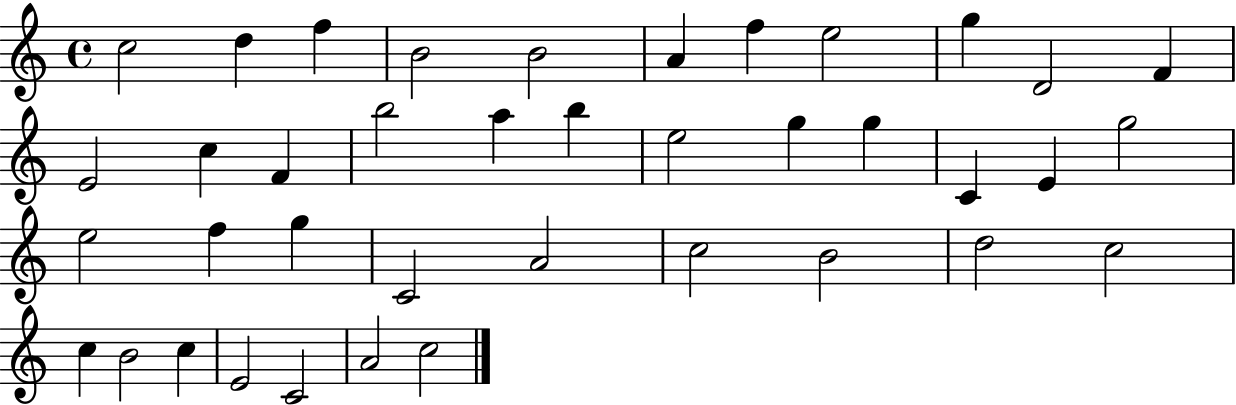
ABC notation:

X:1
T:
M:C
L:1/8
K:C
c4 d2 f2 | B4 B4 | A2 f2 e4 | g2 D4 F2 |
E4 c2 F2 | b4 a2 b2 | e4 g2 g2 | C2 E2 g4 |
e4 f2 g2 | C4 A4 | c4 B4 | d4 c4 |
c2 B4 c2 | E4 C4 | A4 c4 |]